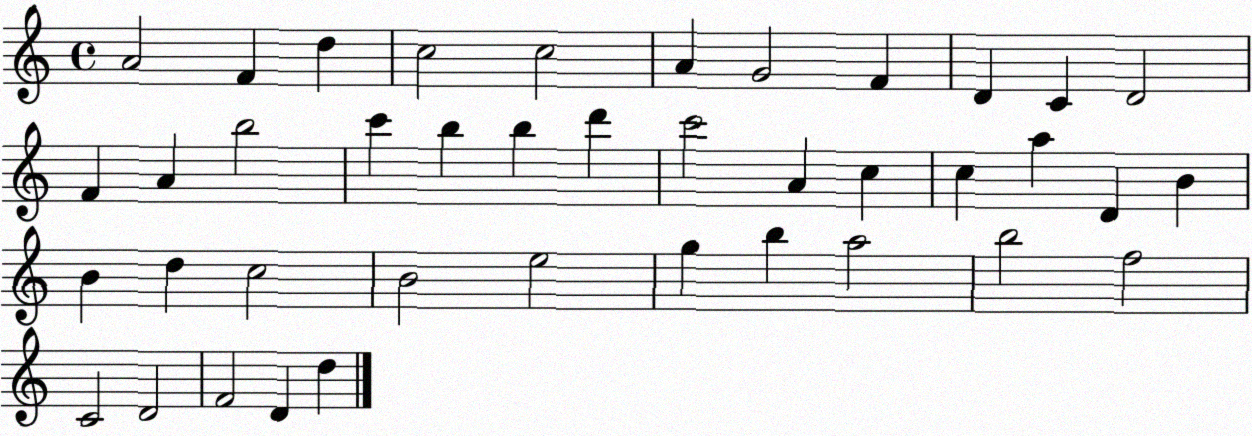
X:1
T:
M:C
L:1/8
K:C
A4 F2 d2 | c4 c4 | A2 G4 F2 | D2 C2 D4 |
F2 A2 b4 | c'2 b2 b2 d'2 | c'4 A2 c2 | c2 a2 D2 B2 |
B2 d2 c4 | B4 e4 | g2 b2 a4 | b4 f4 |
C4 D4 | F4 D2 d2 |]